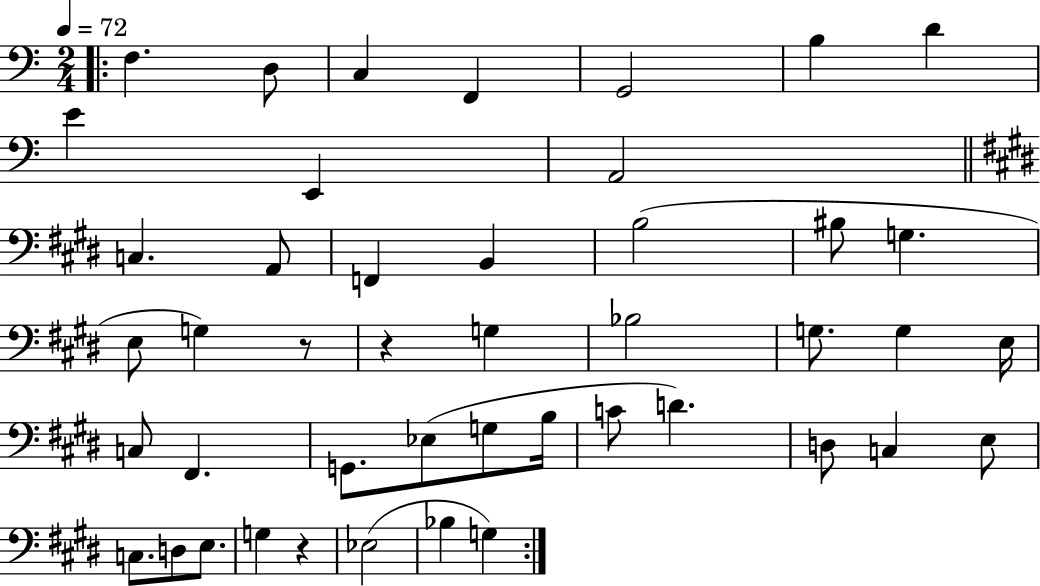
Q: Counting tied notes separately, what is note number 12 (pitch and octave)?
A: A2